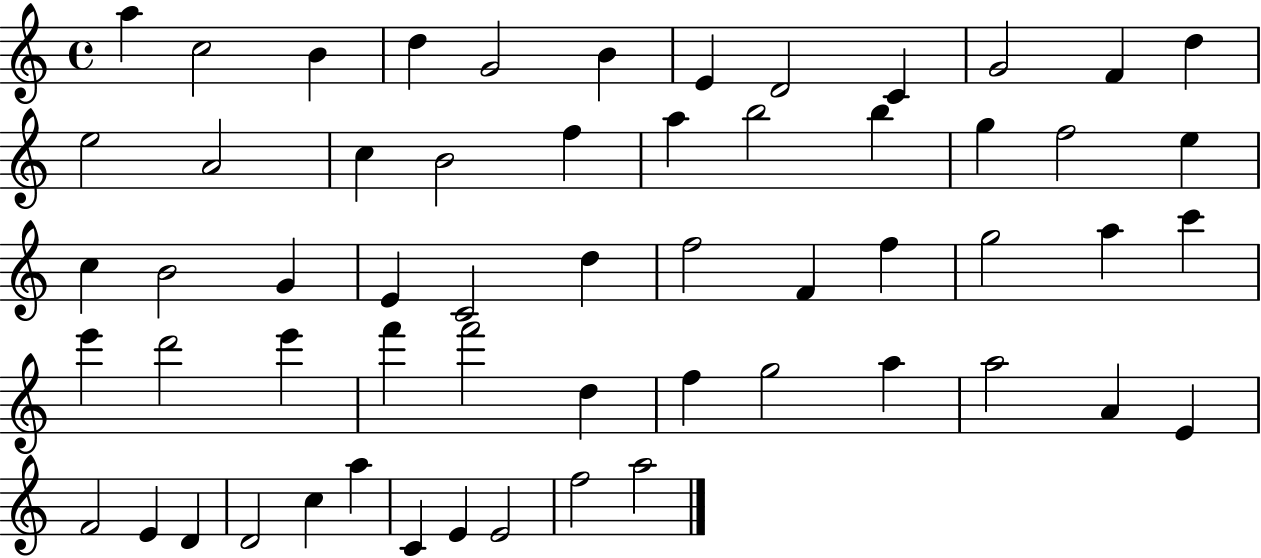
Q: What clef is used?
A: treble